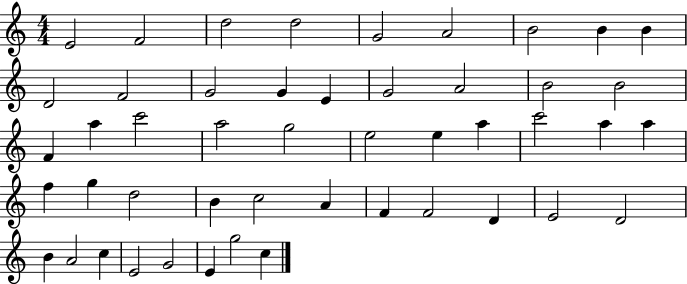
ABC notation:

X:1
T:
M:4/4
L:1/8
K:C
E4 F4 | d4 d4 | G4 A4 | B4 B2 B2 |
D4 F4 | G4 G2 E2 | G4 A4 | B4 B4 |
F2 a2 c'4 | a4 g4 | e4 e2 a2 | c'4 a2 a2 |
f2 g2 d4 | B2 c4 A2 | F2 F4 D2 | E4 D4 |
B2 A4 c2 | E4 G4 | E2 g4 c2 |]